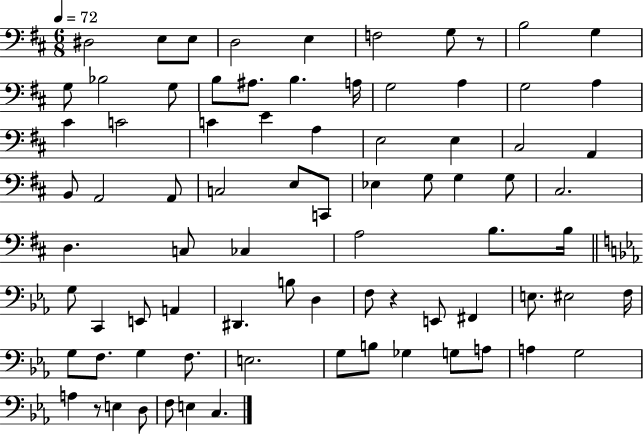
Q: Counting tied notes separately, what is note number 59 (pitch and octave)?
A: F3